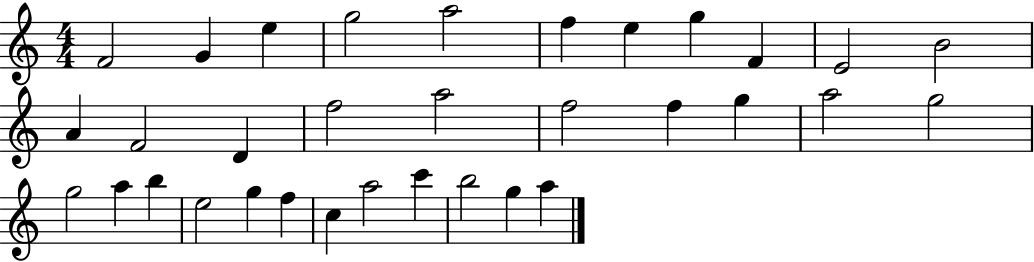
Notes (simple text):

F4/h G4/q E5/q G5/h A5/h F5/q E5/q G5/q F4/q E4/h B4/h A4/q F4/h D4/q F5/h A5/h F5/h F5/q G5/q A5/h G5/h G5/h A5/q B5/q E5/h G5/q F5/q C5/q A5/h C6/q B5/h G5/q A5/q